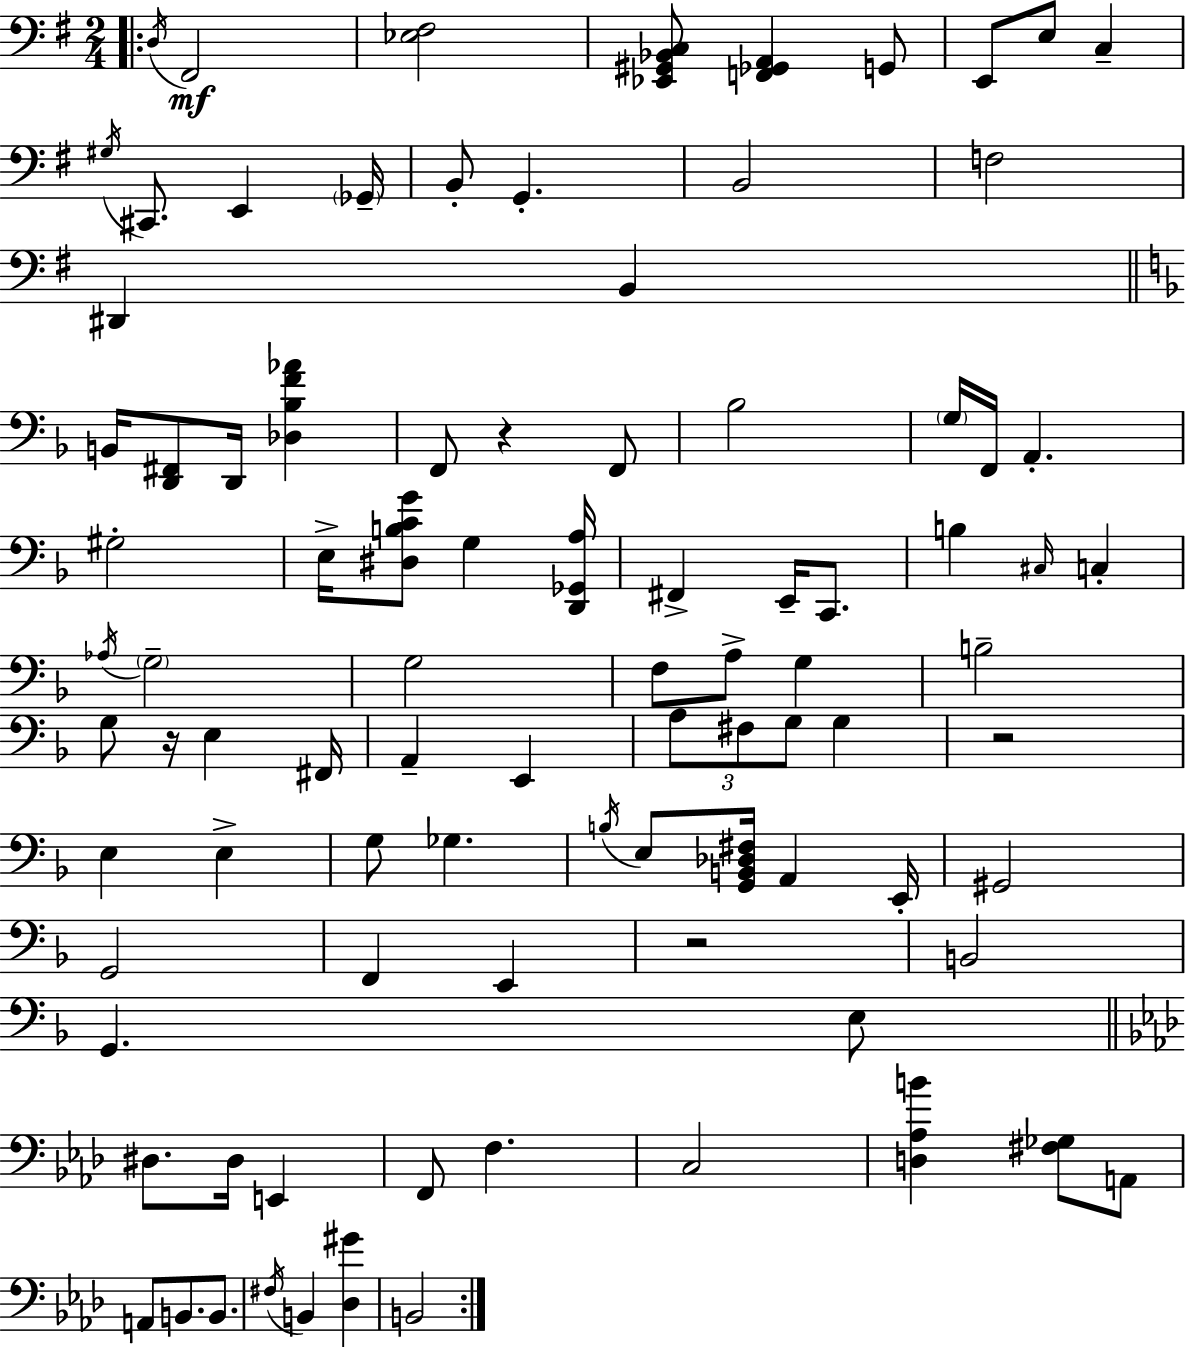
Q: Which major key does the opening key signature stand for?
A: G major